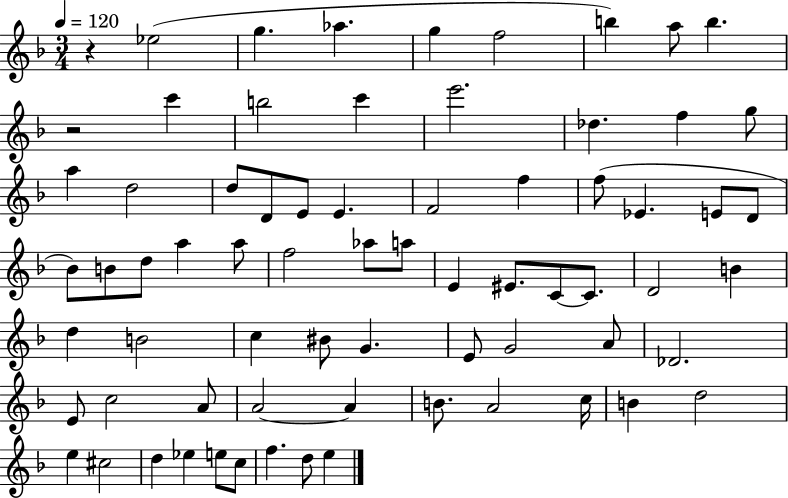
X:1
T:
M:3/4
L:1/8
Q:1/4=120
K:F
z2 (_e4 | g3 _a3 | g2 f4 | =b2) a =b3 |
z4 c'2 | =b4 c'2 | e'6 | _d3 f2 g |
a2 d4 | d D E E3 | F4 f2 | (f _E3 =E D |
B) =B d a2 a | f4 _a =a | E2 ^E3/2 C- C3/2 | D4 =B2 |
d2 =B4 | c2 ^B G3 | E G4 A | _D6 |
E c4 A | A4- A2 | =B3/2 A4 c/2 | =B2 d4 |
e2 ^c4 | d2 _e2 =e c | f3 d e2 |]